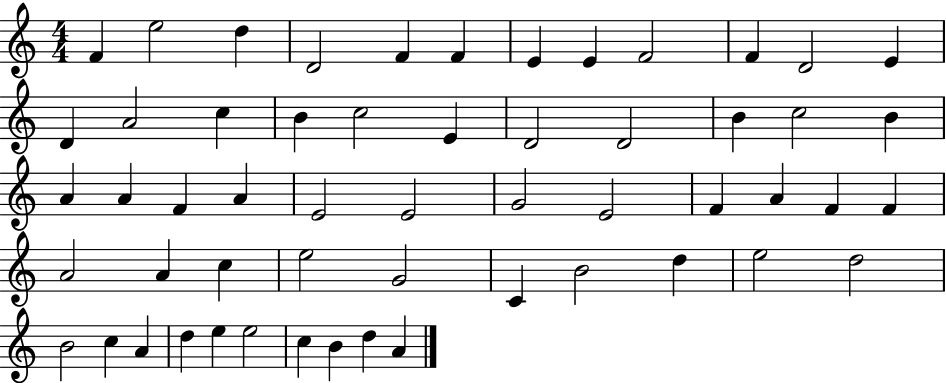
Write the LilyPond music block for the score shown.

{
  \clef treble
  \numericTimeSignature
  \time 4/4
  \key c \major
  f'4 e''2 d''4 | d'2 f'4 f'4 | e'4 e'4 f'2 | f'4 d'2 e'4 | \break d'4 a'2 c''4 | b'4 c''2 e'4 | d'2 d'2 | b'4 c''2 b'4 | \break a'4 a'4 f'4 a'4 | e'2 e'2 | g'2 e'2 | f'4 a'4 f'4 f'4 | \break a'2 a'4 c''4 | e''2 g'2 | c'4 b'2 d''4 | e''2 d''2 | \break b'2 c''4 a'4 | d''4 e''4 e''2 | c''4 b'4 d''4 a'4 | \bar "|."
}